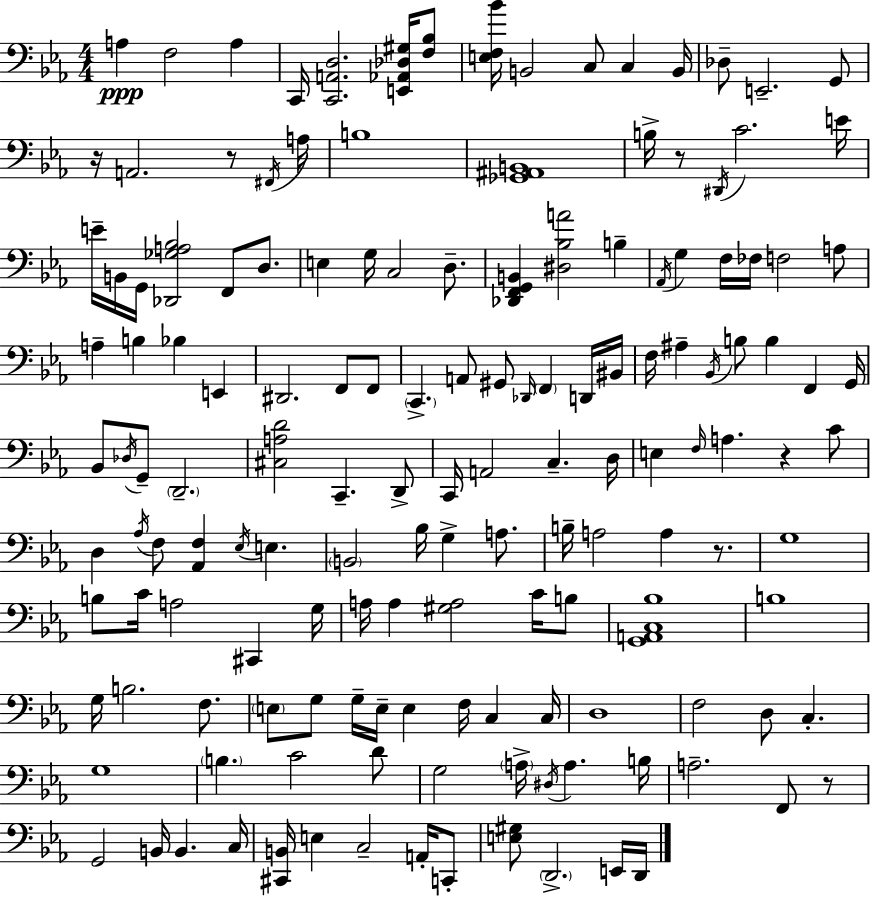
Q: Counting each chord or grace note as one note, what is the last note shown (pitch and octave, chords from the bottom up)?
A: D2